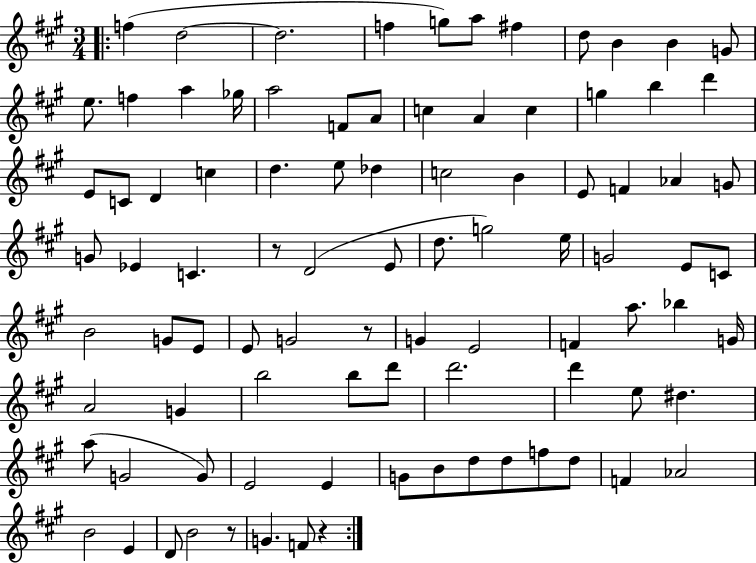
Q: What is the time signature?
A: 3/4